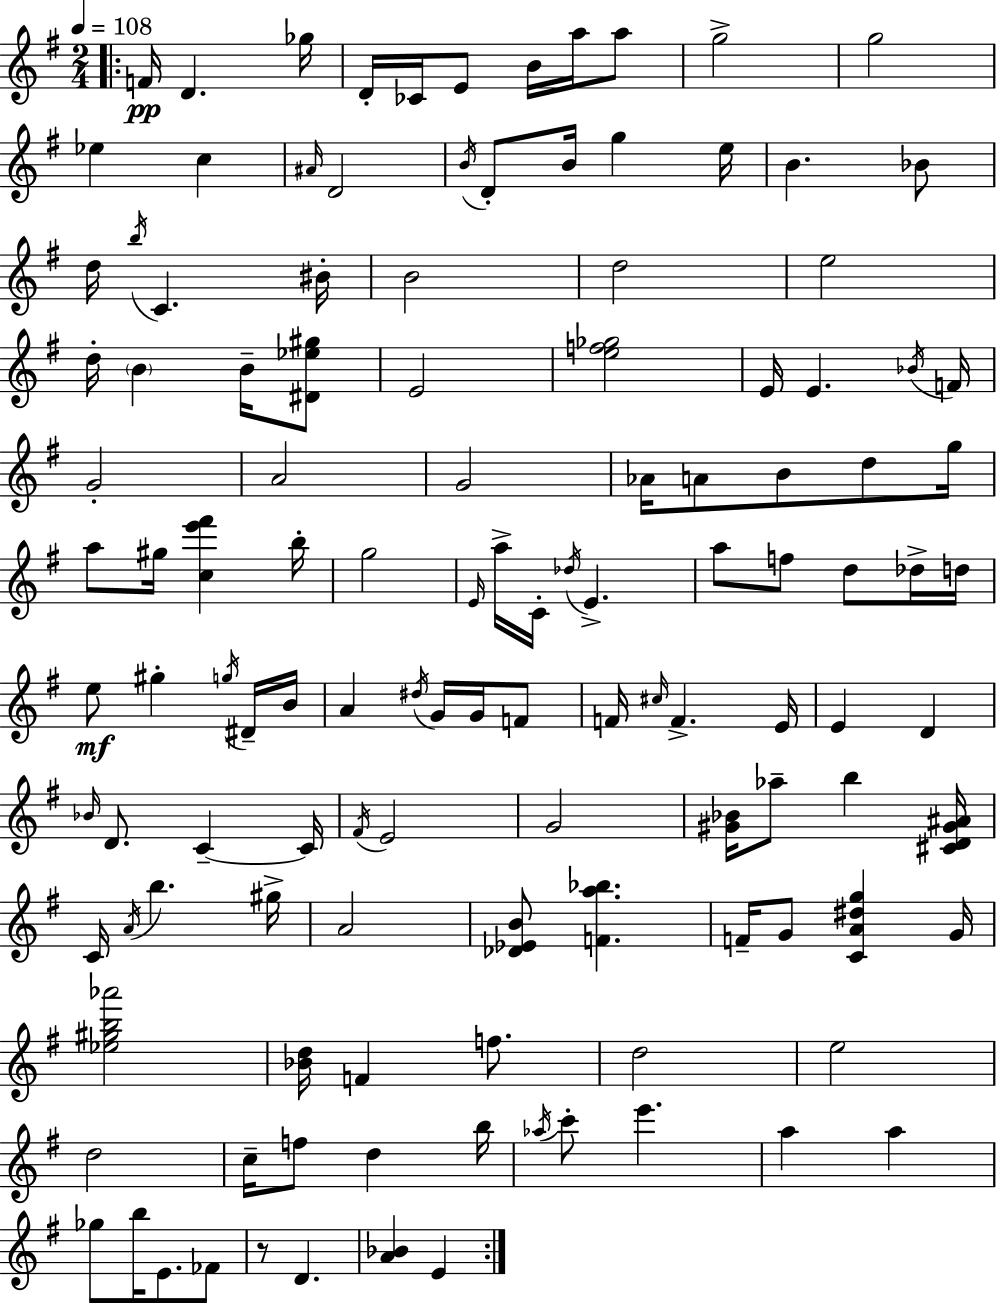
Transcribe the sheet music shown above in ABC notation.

X:1
T:
M:2/4
L:1/8
Q:1/4=108
K:G
|: !pp!=F/2 D3 _g/2 | .D/2 _C/2 E B/2 a/2 a | !accent!g4 | g4 |
_e2 c2 | {^A/2} D4 | {/B/2} .D B/2 g2 e/2 | B3 _B |
d/2 {/b/2} C3 .^B/2 | B4 | d4 | e4 |
.d/2 B2 !tenuto!B/2 [^D_e^g] | E4 | [e=f_g]4 | E/2 E3 {/_B/2} =F/2 |
.G4 | A4 | G4 | _A/2 =A B d g/2 |
a ^g/2 [ce'f']2 .b/2 | g4 | {E/2} !accent!a/2 .C/2 {/_d/2} !accent!E3 | a =f d !accent!_d/2 =d/2 |
!mf!e .^g2 {/=g/2} !tenuto!^D/2 B/2 | A2 {/^d/2} G/2 G/2 =F | =F/2 {^c/2} !accent!=F3 E/2 | E2 D2 |
{_B/2} D3/2 !tenuto!C2- C/2 | {/F/2} E4 | G4 | [^G_B]/2 !tenuto!_a =b2 [^CD^G^A]/2 |
C/2 {/A/2} b3 !accent!^g/2 | A4 | [_D_EB] [=Fa_b]3 | !tenuto!=F/2 G [CA^dg]2 G/2 |
[_e^gb_a']4 | [_Bd]/2 =F2 =f3/2 | d4 | e4 |
d4 | !tenuto!c/2 =f d2 b/2 | {/_a/2} .c' e'3 | a2 a2 |
_g b/2 E3/2 _F | z D3 | [A_B]2 E2 :|